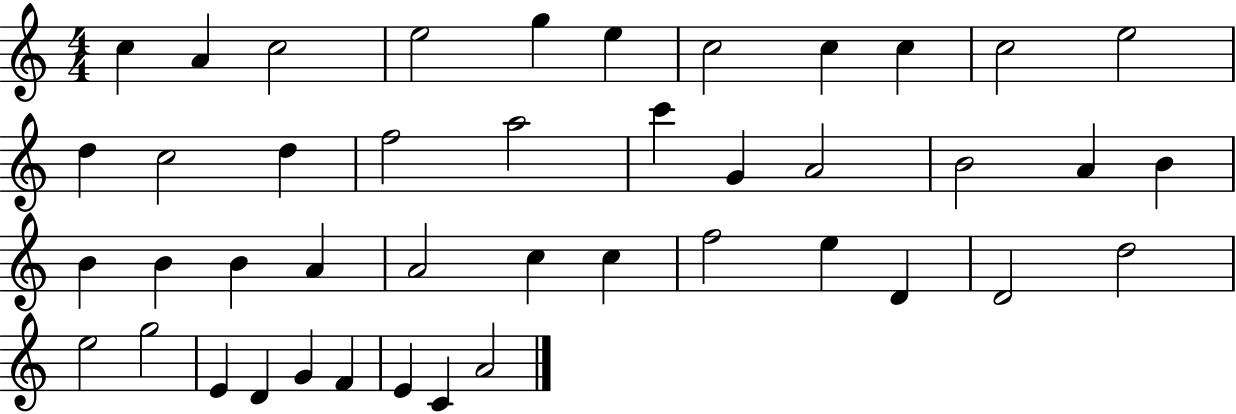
X:1
T:
M:4/4
L:1/8
K:C
c2 A2 c4 | e4 g2 e2 | c4 c2 c2 | c4 e4 |
d2 c4 d2 | f4 a4 | c'2 G2 A4 | B4 A2 B2 |
B2 B2 B2 A2 | A4 c2 c2 | f4 e2 D2 | D4 d4 |
e4 g4 | E2 D2 G2 F2 | E2 C2 A4 |]